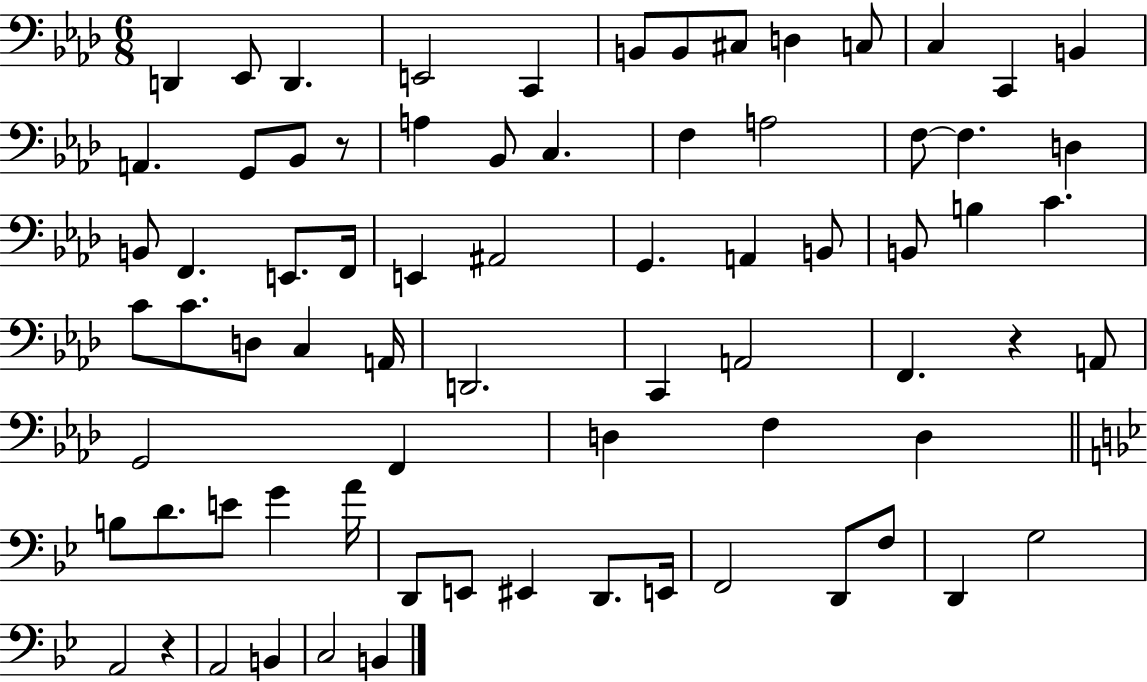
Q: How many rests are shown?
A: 3